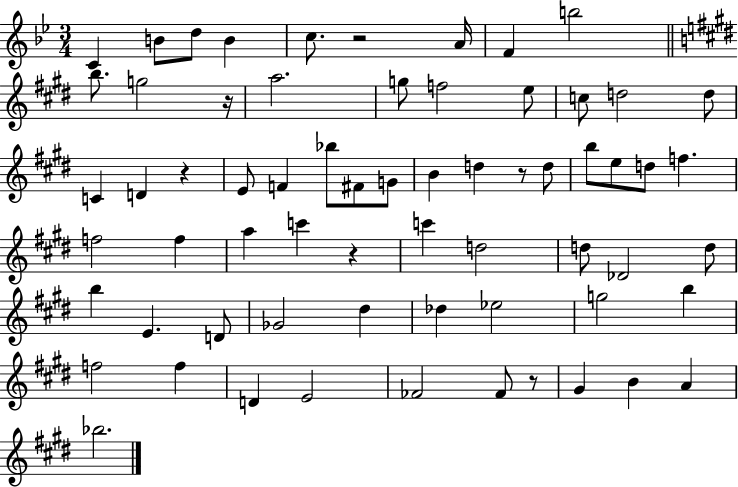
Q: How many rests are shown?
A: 6